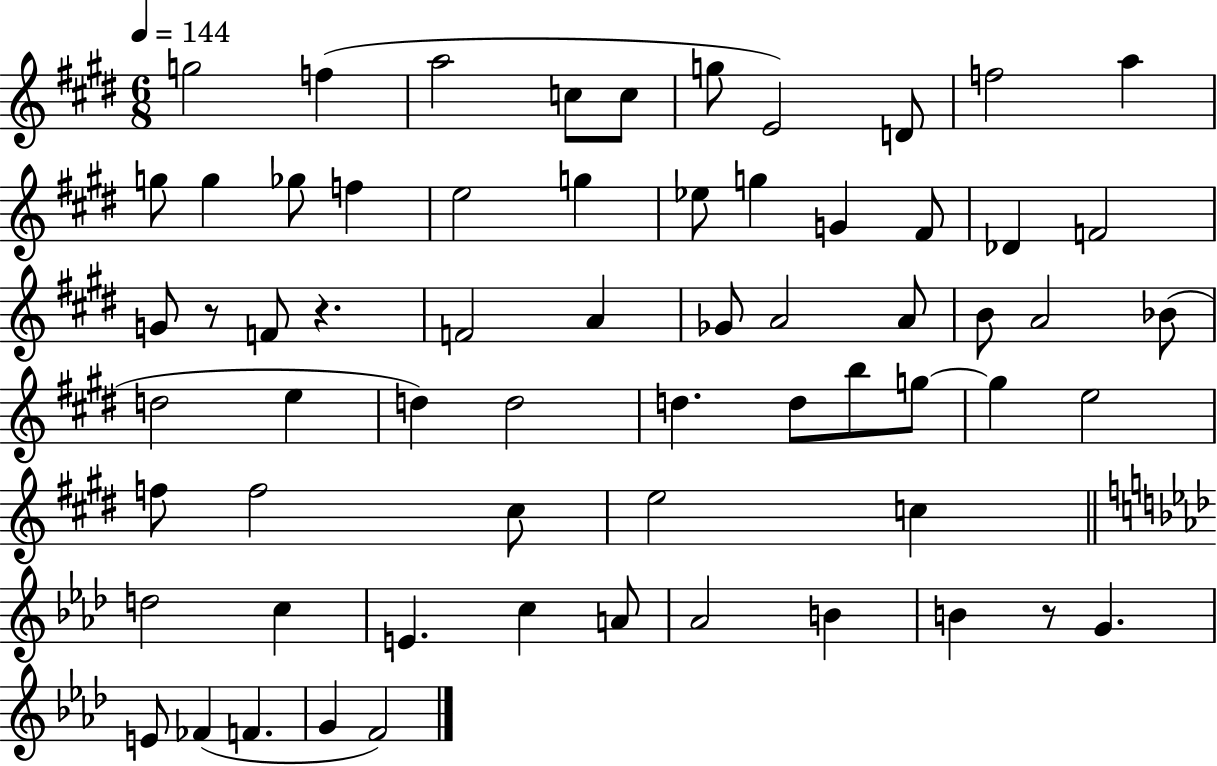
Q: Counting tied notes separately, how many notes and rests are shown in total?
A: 64